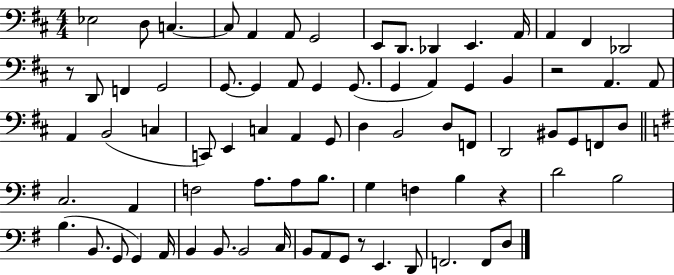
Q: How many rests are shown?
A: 4